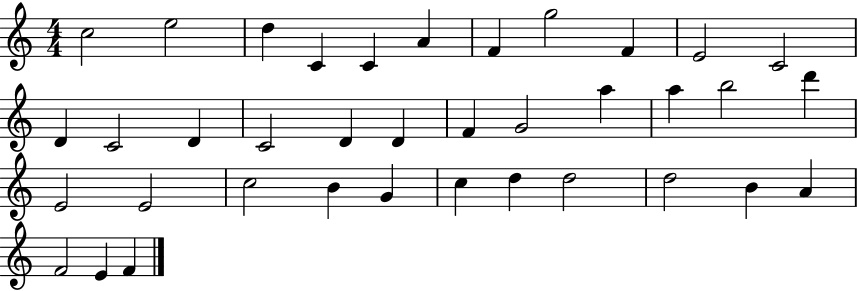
X:1
T:
M:4/4
L:1/8
K:C
c4 e4 | d2 C2 C2 A2 | F2 g4 F2 | E4 C4 |
D2 C4 D2 | C4 D2 D2 | F2 G4 a2 | a2 b4 d'2 |
E4 E4 | c4 B2 G2 | c2 d2 d4 | d4 B2 A2 |
F4 E2 F2 |]